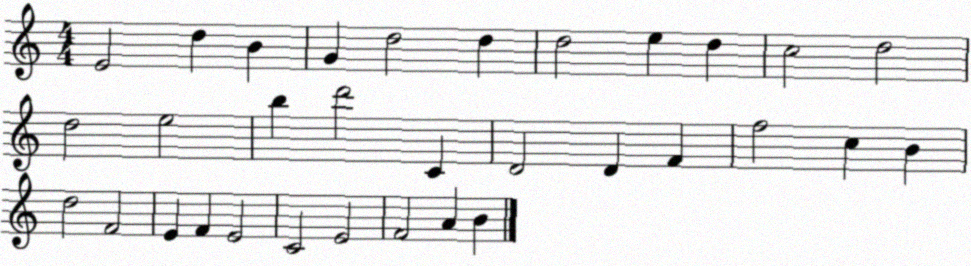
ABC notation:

X:1
T:
M:4/4
L:1/8
K:C
E4 d2 B2 | G2 d4 d2 | d4 e2 d2 | c4 d4 |
d4 e4 | b2 d'4 C2 | D4 D2 F2 | f4 c2 B2 |
d4 F4 | E2 F2 E4 | C4 E4 | F4 A2 B2 |]